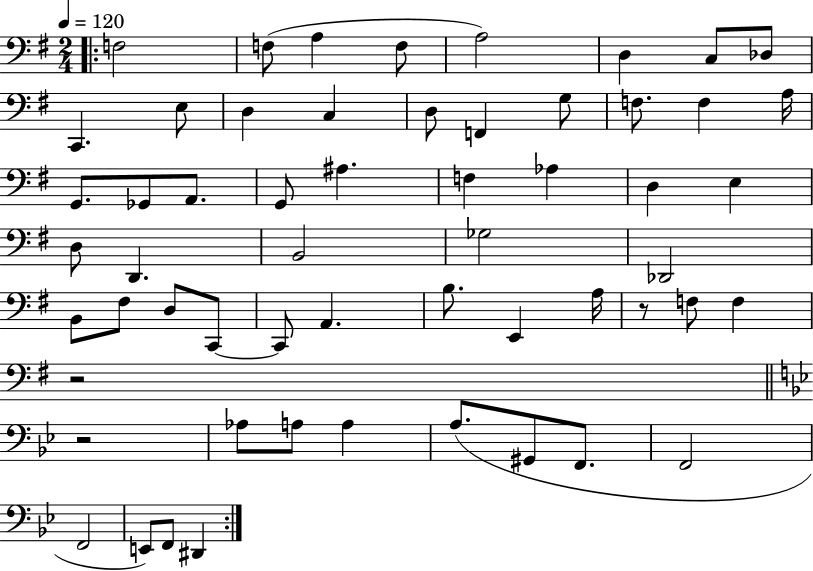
{
  \clef bass
  \numericTimeSignature
  \time 2/4
  \key g \major
  \tempo 4 = 120
  \repeat volta 2 { \bar ".|:" f2 | f8( a4 f8 | a2) | d4 c8 des8 | \break c,4. e8 | d4 c4 | d8 f,4 g8 | f8. f4 a16 | \break g,8. ges,8 a,8. | g,8 ais4. | f4 aes4 | d4 e4 | \break d8 d,4. | b,2 | ges2 | des,2 | \break b,8 fis8 d8 c,8~ | c,8 a,4. | b8. e,4 a16 | r8 f8 f4 | \break r2 | \bar "||" \break \key g \minor r2 | aes8 a8 a4 | a8.( gis,8 f,8. | f,2 | \break f,2 | e,8) f,8 dis,4 | }
}